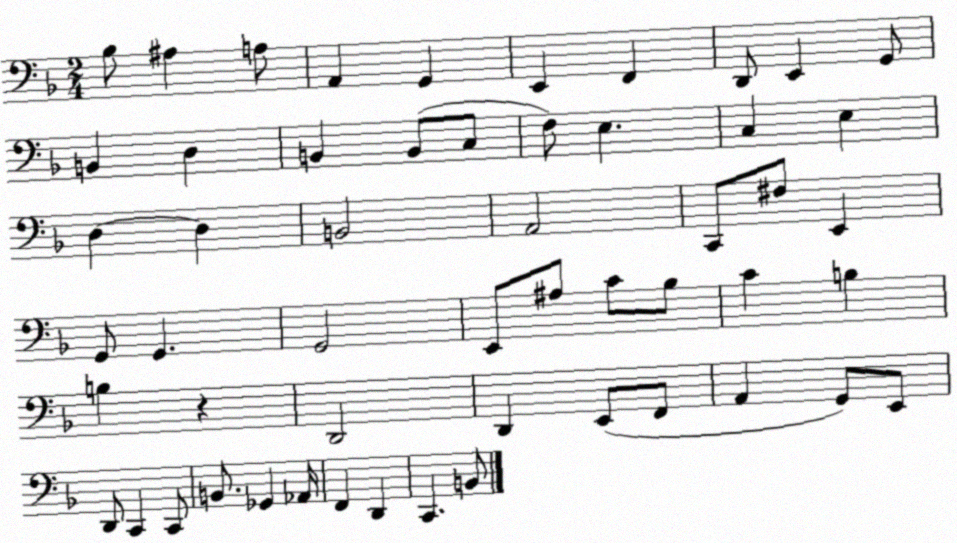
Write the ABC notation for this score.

X:1
T:
M:2/4
L:1/8
K:F clef=bass
B, ^A,2 =A, | A,,2 G,,2 | E,,2 F,,2 | D,, E,,2 G,, |
=B,,2 D,2 | =B,,2 (=B,, C, | F,) E,3 | C,2 E,2 |
D,2- D,2 | =B,,4 | A,,4 | C,, ^F, E,,2 |
G,, G,,3 | G,,4 | E,, ^A, C B, | C2 =B,2 |
=B,2 z2 | D,,4 | D,,2 (E,, F,, | A,,2 G,,) E,, |
D,, C,,2 C,, | =B,,3/2 _G,,2 _A,,/2 | F,,2 D,,2 | C,,3 =B,, |]